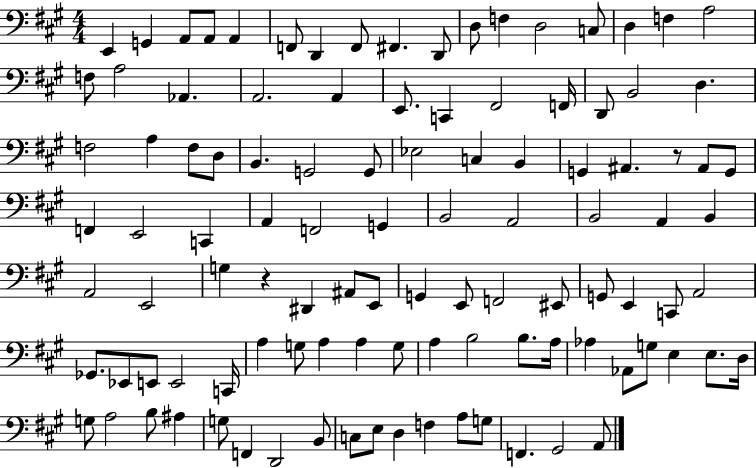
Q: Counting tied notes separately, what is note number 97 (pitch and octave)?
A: C3